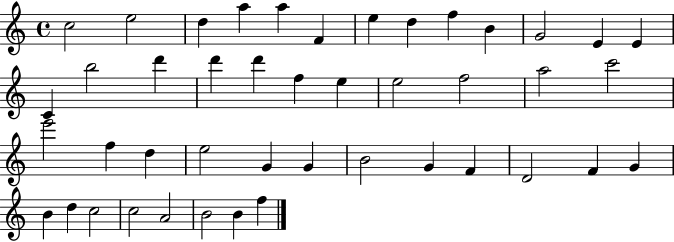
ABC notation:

X:1
T:
M:C
L:1/8
K:C
c4 e4 | d2 a2 a2 F2 | e2 d2 f2 B2 | G4 E2 E2 |
C2 b4 d'2 | d'2 d'2 f2 e2 | e4 f4 | a4 c'4 |
e'4 f2 d2 | e4 G2 G2 | B4 G2 F2 | D4 F2 G2 |
B2 d2 c4 | c4 A4 | B4 B2 f2 |]